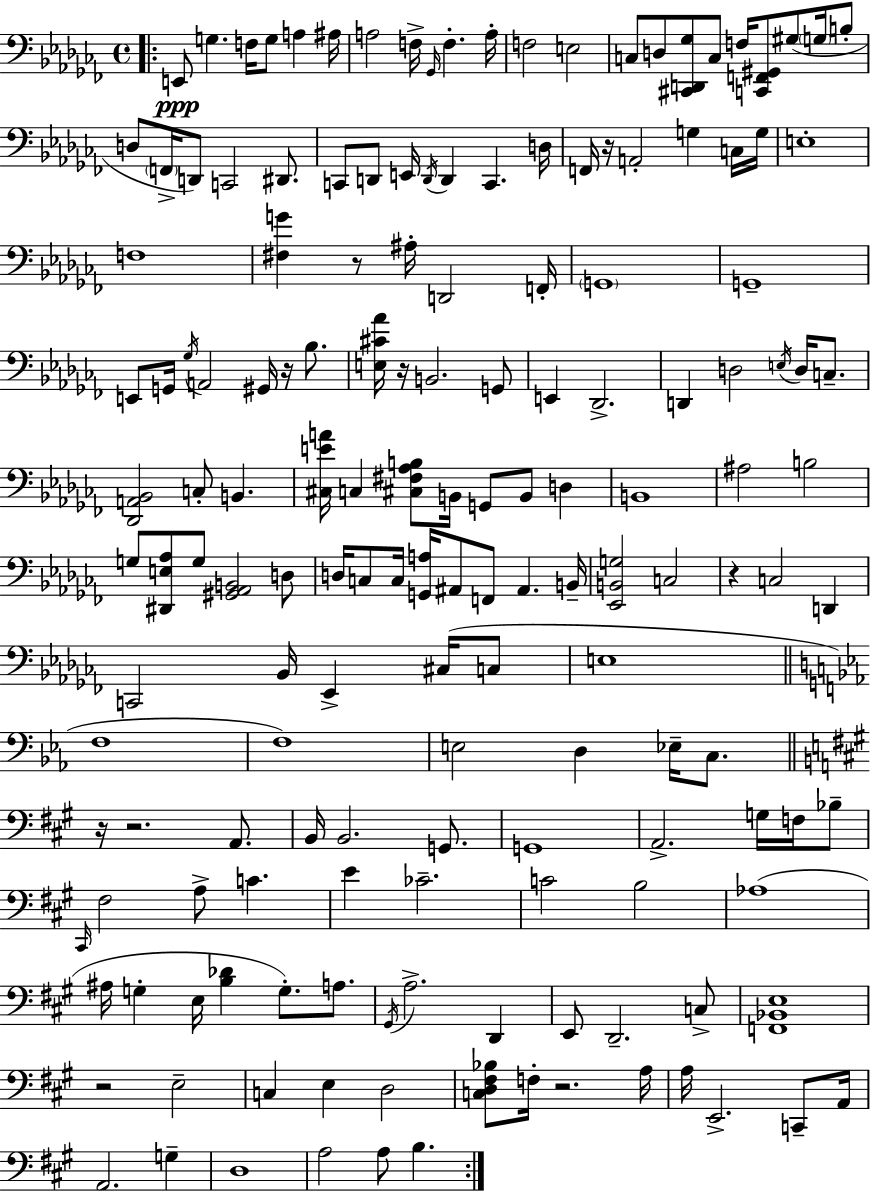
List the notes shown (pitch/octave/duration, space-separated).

E2/e G3/q. F3/s G3/e A3/q A#3/s A3/h F3/s {Gb2/s} F3/q. A3/s F3/h E3/h C3/e D3/e [C#2,D2,Gb3]/e C3/e F3/s [C2,F2,G#2]/e G#3/e G3/s B3/e D3/e F2/s D2/e C2/h D#2/e. C2/e D2/e E2/s {D2/s} D2/q C2/q. D3/s F2/s R/s A2/h G3/q C3/s G3/s E3/w F3/w [F#3,G4]/q R/e A#3/s D2/h F2/s G2/w G2/w E2/e G2/s {Gb3/s} A2/h G#2/s R/s Bb3/e. [E3,C#4,Ab4]/s R/s B2/h. G2/e E2/q Db2/h. D2/q D3/h {E3/s} D3/s C3/e. [Db2,A2,Bb2]/h C3/e B2/q. [C#3,E4,A4]/s C3/q [C#3,F#3,Ab3,B3]/e B2/s G2/e B2/e D3/q B2/w A#3/h B3/h G3/e [D#2,E3,Ab3]/e G3/e [G#2,Ab2,B2]/h D3/e D3/s C3/e C3/s [G2,A3]/s A#2/e F2/e A#2/q. B2/s [Eb2,B2,G3]/h C3/h R/q C3/h D2/q C2/h Bb2/s Eb2/q C#3/s C3/e E3/w F3/w F3/w E3/h D3/q Eb3/s C3/e. R/s R/h. A2/e. B2/s B2/h. G2/e. G2/w A2/h. G3/s F3/s Bb3/e {C#2/s} F#3/h A3/e C4/q. E4/q Cb4/h. C4/h B3/h Ab3/w A#3/s G3/q E3/s [B3,Db4]/q G3/e. A3/e. {G#2/s} A3/h. D2/q E2/e D2/h. C3/e [F2,Bb2,E3]/w R/h E3/h C3/q E3/q D3/h [C3,D3,F#3,Bb3]/e F3/s R/h. A3/s A3/s E2/h. C2/e A2/s A2/h. G3/q D3/w A3/h A3/e B3/q.